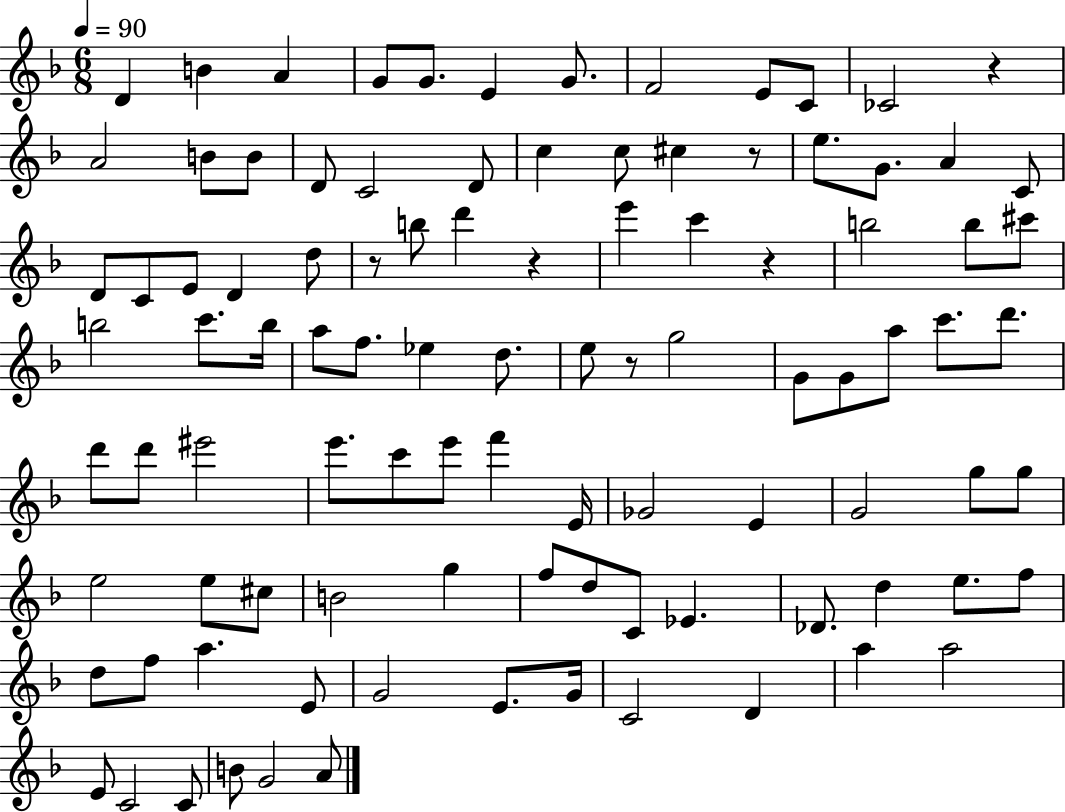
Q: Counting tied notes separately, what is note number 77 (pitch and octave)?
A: D5